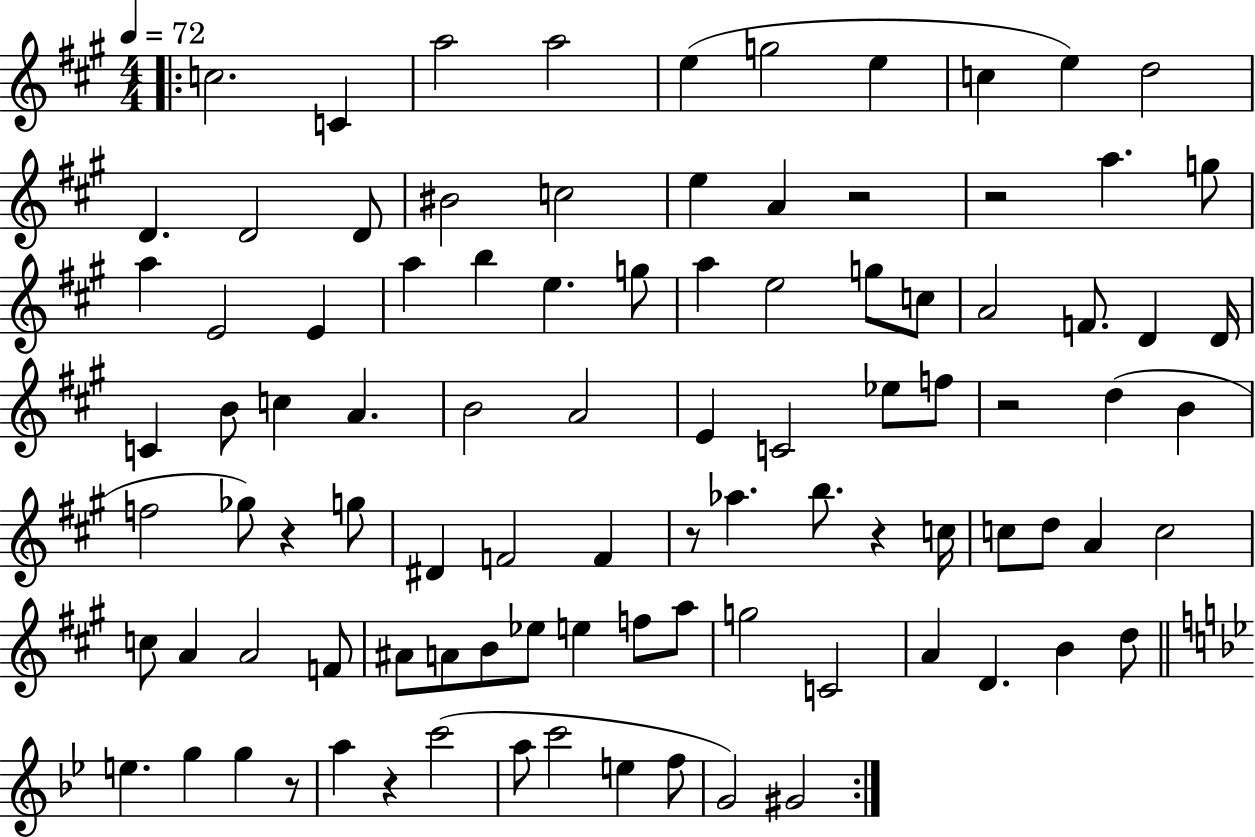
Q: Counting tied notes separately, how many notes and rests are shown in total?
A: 95